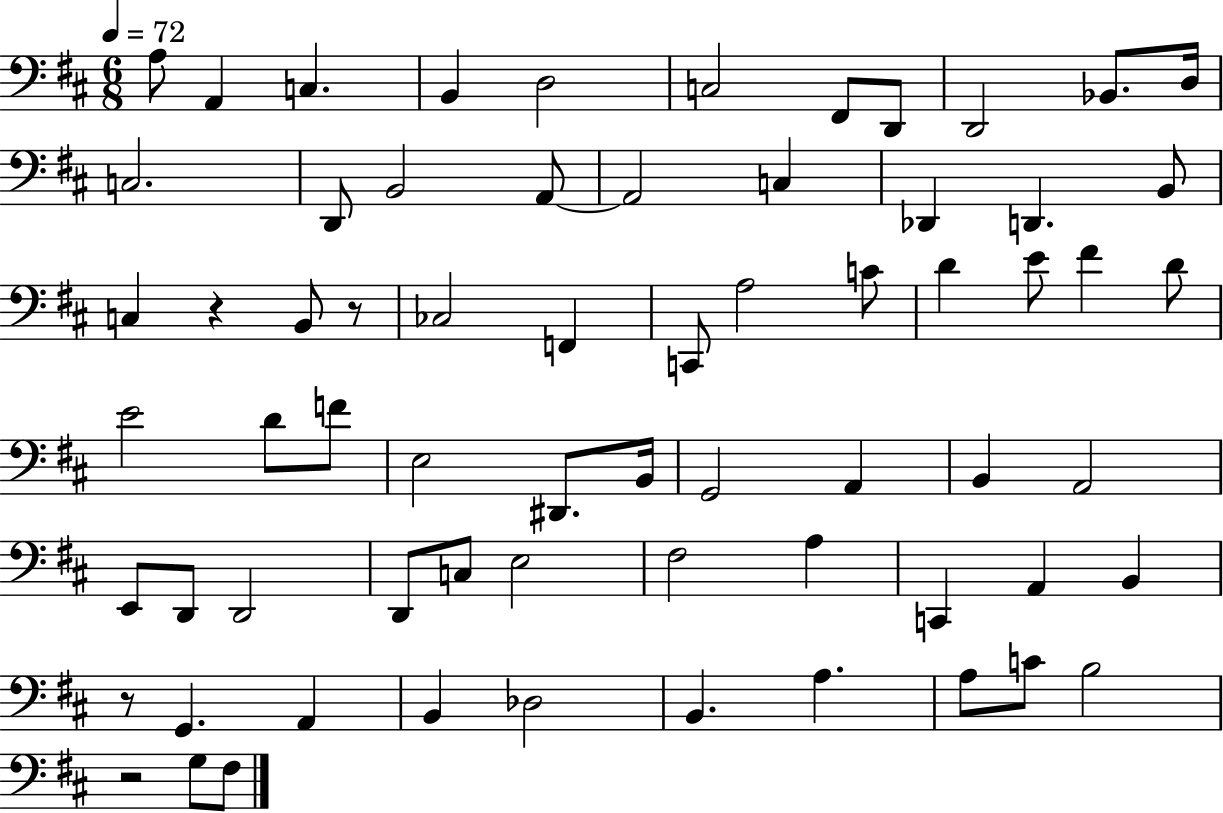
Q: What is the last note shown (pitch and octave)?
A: F#3